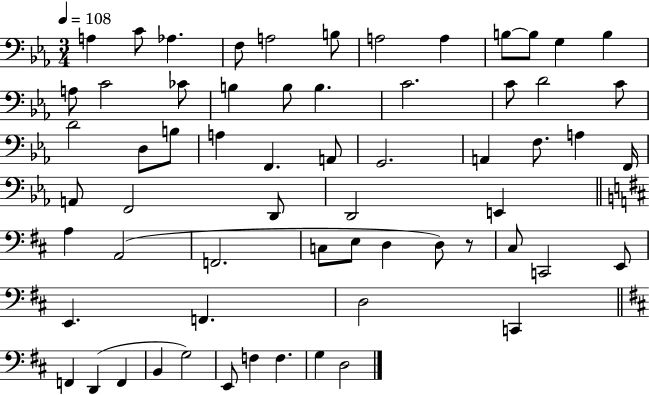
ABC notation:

X:1
T:
M:3/4
L:1/8
Q:1/4=108
K:Eb clef=bass
=A,2 C _A,3 | F, =A,4 =B, | =A,4 =A,2 | =B,- =B, G,2 =B,2 |
=A, C4 _C | =B,2 =B, =B,3 | C6 | C D4 C |
D4 D, =B, | =A,2 F,,3 =A,, | G,,6 | =A,,2 F,3/2 =A,2 F,,/2 |
=A,, F,,4 D,, | D,,4 =E,,2 ||
K:Bm clef=bass
A,2 (A,,4 | =F,,6 | =C, E, D,2 D,) z | C, =C,,4 E,, |
E,,3 =F,,3 | D,4 =C,,2 ||
K:D clef=bass
=F,,2 (D,,2 =F,,2 | B,,2 G,4) | E,, =F,2 =F,3 | G,2 D,4 |]